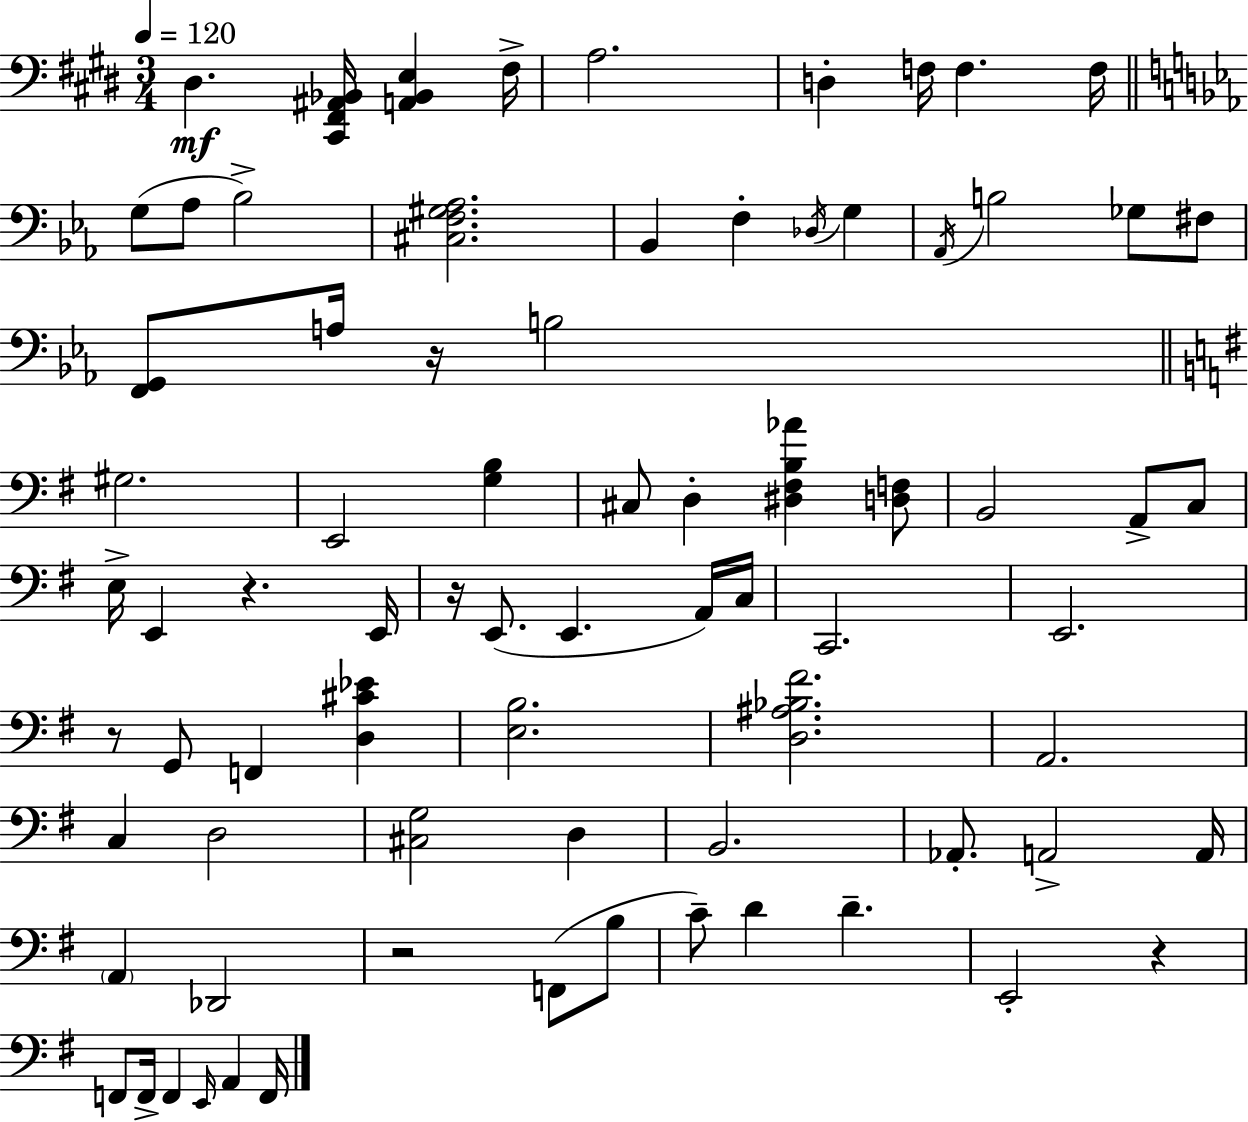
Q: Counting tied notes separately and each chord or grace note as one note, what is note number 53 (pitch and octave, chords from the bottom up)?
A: D3